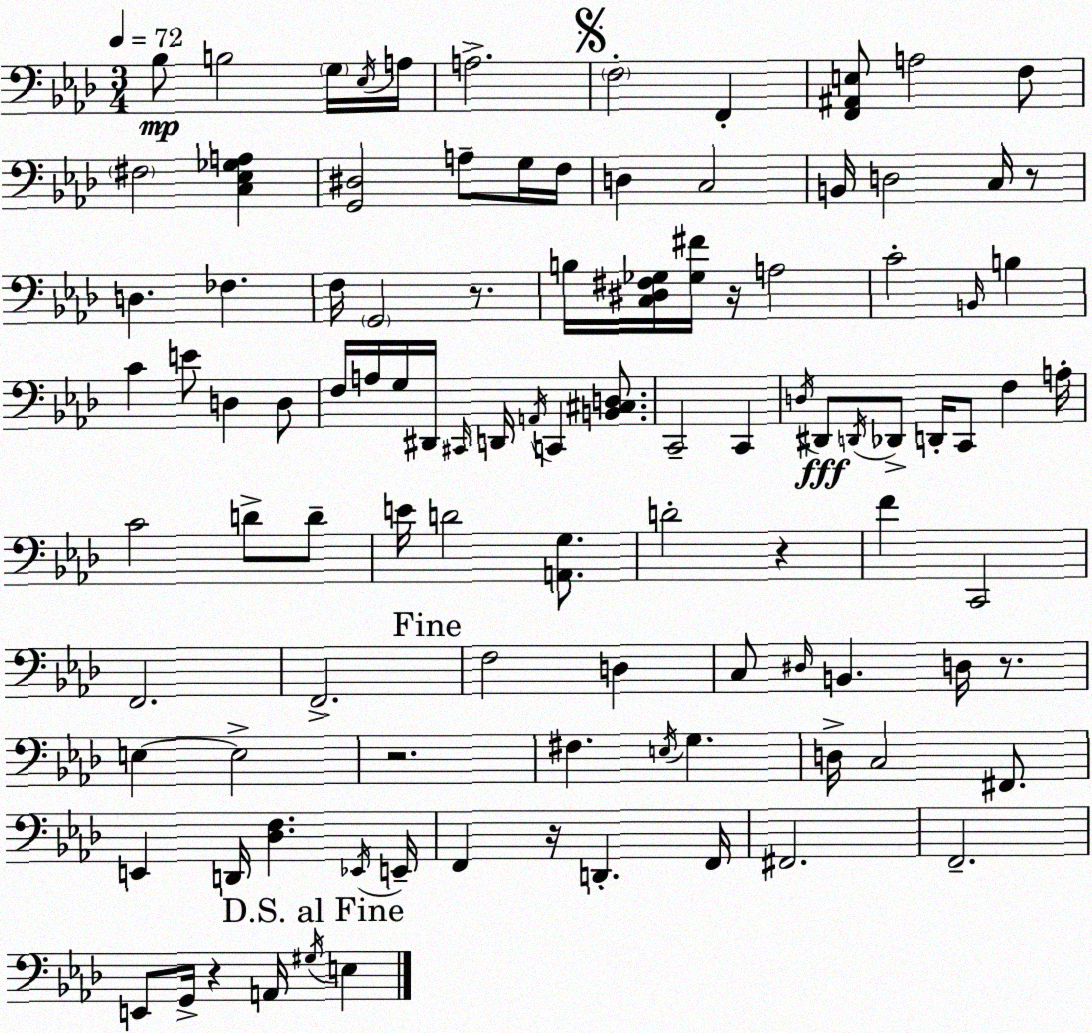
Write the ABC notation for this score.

X:1
T:
M:3/4
L:1/8
Q:1/4=72
K:Ab clef=bass
!mp!B, =B,4 G,/2 {/E,/2} =A,/2 | !accent!=A,6 !segno!| .F,4 .F,,2 | [F,,^A,,=E,] =A,4 F, |
^F,4 [C,E,_G,=A,]2 | [G,,^D,]4 !tenuto!=A, G,/2 F,/2 | =D,2 C,4 | =B,,/2 =D,4 C,/2 z |
=D,3 _F,3 | F,/2 G,,4 z3/2 | =B,/2 [C,^D,^F,_G,]/2 [_G,^F]/2 z/2 =A,4 | .C4 {=B,,/2} =B,2 |
C2 =E =D,2 =D, | F,/2 =A,/2 G,/2 ^D,,/2 {^C,,/2} =D,,/2 {/=A,,/2} =C,,2 [=B,,^C,=D,]3/2 | !tenuto!C,,4 C,,2 | {/=D,/2} !fff!^D,, {/=D,,/2} !accent!_D,, .=D,,/2 C,, F,2 .=A,/2 |
C4 !accent!=D !tenuto!=D | =E/2 =D4 [=A,,G,]3/2 | .=D4 z2 | F2 C,,4 |
F,,6 | !accent!F,,6 "^Fine"| F,4 =D,2 | C, {^D,/2} =B,,3 =D,/2 z3/2 |
=E,2- !accent!=E,4 | z6 | ^F,3 {/=E,/2} G,3 | !accent!=D,/2 C,4 ^F,,3/2 |
=E,,2 =D,,/2 [_D,F,]3 {/_E,,/2} !tenuto!=E,,/2 | F,,2 z/2 .=D,,3 F,,/2 | ^F,,6 | !tenuto!F,,6 |
=E,, !accent!G,,/2 z2 =A,,/2 {/^G,/2} =E,2 "^D.S. al Fine"|]